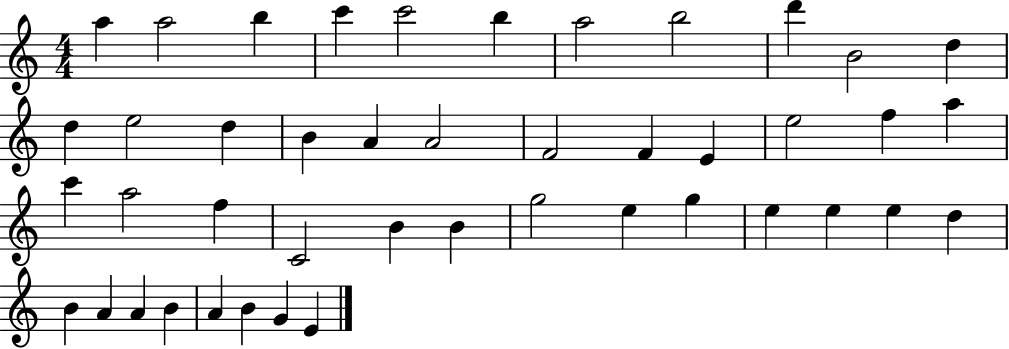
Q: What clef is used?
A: treble